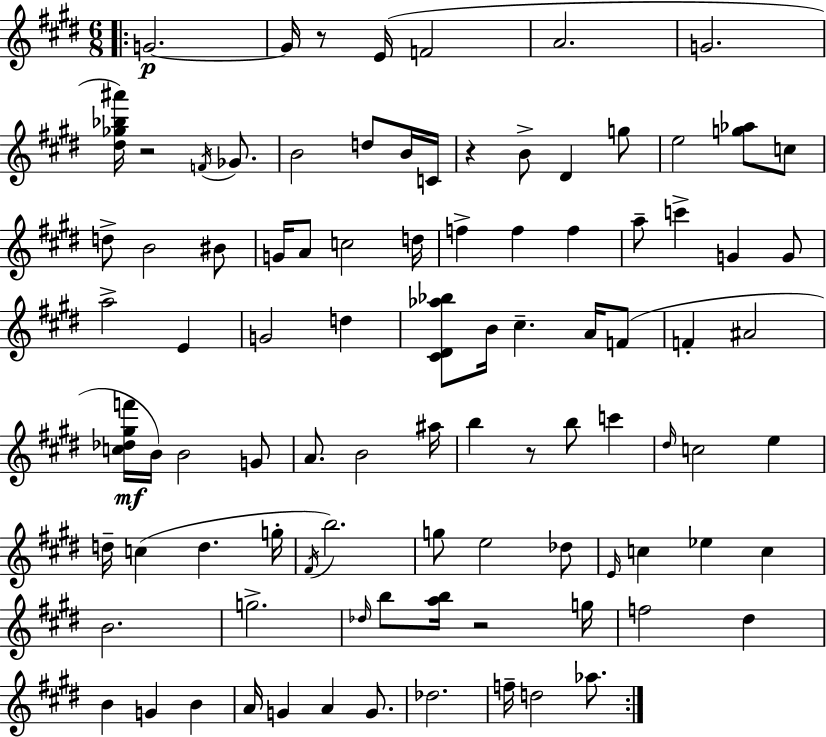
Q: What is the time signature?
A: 6/8